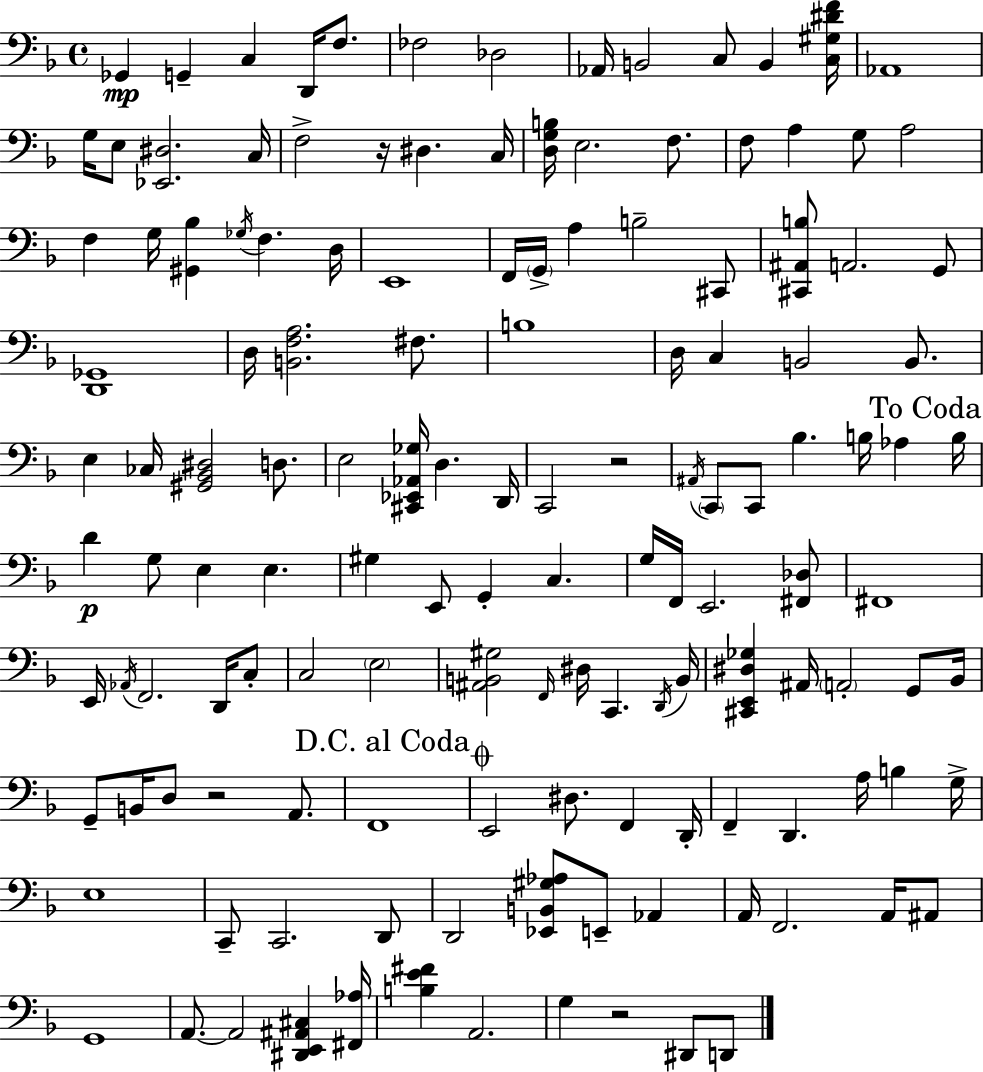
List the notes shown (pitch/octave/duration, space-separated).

Gb2/q G2/q C3/q D2/s F3/e. Fb3/h Db3/h Ab2/s B2/h C3/e B2/q [C3,G#3,D#4,F4]/s Ab2/w G3/s E3/e [Eb2,D#3]/h. C3/s F3/h R/s D#3/q. C3/s [D3,G3,B3]/s E3/h. F3/e. F3/e A3/q G3/e A3/h F3/q G3/s [G#2,Bb3]/q {Gb3/s} F3/q. D3/s E2/w F2/s G2/s A3/q B3/h C#2/e [C#2,A#2,B3]/e A2/h. G2/e [D2,Gb2]/w D3/s [B2,F3,A3]/h. F#3/e. B3/w D3/s C3/q B2/h B2/e. E3/q Cb3/s [G#2,Bb2,D#3]/h D3/e. E3/h [C#2,Eb2,Ab2,Gb3]/s D3/q. D2/s C2/h R/h {A#2/s} C2/e C2/e Bb3/q. B3/s Ab3/q B3/s D4/q G3/e E3/q E3/q. G#3/q E2/e G2/q C3/q. G3/s F2/s E2/h. [F#2,Db3]/e F#2/w E2/s {Ab2/s} F2/h. D2/s C3/e C3/h E3/h [A#2,B2,G#3]/h {F2/s} D#3/s C2/q. {D2/s} B2/s [C#2,E2,D#3,Gb3]/q A#2/s A2/h G2/e Bb2/s G2/e B2/s D3/e R/h A2/e. F2/w E2/h D#3/e. F2/q D2/s F2/q D2/q. A3/s B3/q G3/s E3/w C2/e C2/h. D2/e D2/h [Eb2,B2,G#3,Ab3]/e E2/e Ab2/q A2/s F2/h. A2/s A#2/e G2/w A2/e. A2/h [D#2,E2,A#2,C#3]/q [F#2,Ab3]/s [B3,E4,F#4]/q A2/h. G3/q R/h D#2/e D2/e